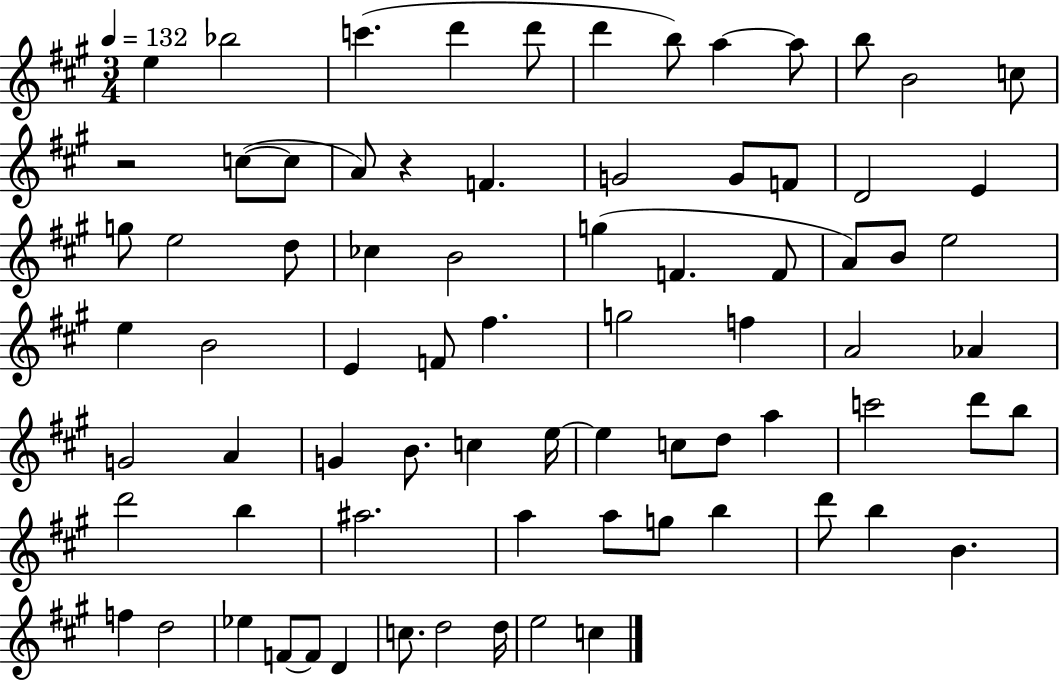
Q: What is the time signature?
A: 3/4